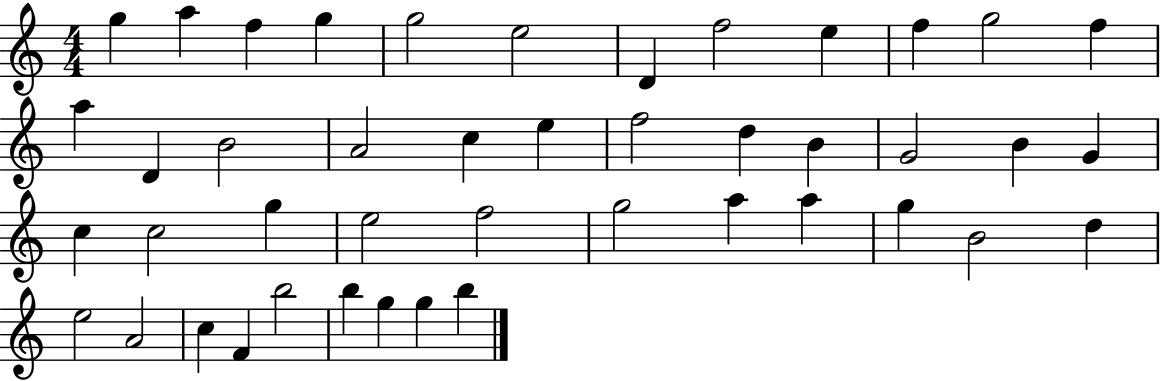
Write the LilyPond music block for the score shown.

{
  \clef treble
  \numericTimeSignature
  \time 4/4
  \key c \major
  g''4 a''4 f''4 g''4 | g''2 e''2 | d'4 f''2 e''4 | f''4 g''2 f''4 | \break a''4 d'4 b'2 | a'2 c''4 e''4 | f''2 d''4 b'4 | g'2 b'4 g'4 | \break c''4 c''2 g''4 | e''2 f''2 | g''2 a''4 a''4 | g''4 b'2 d''4 | \break e''2 a'2 | c''4 f'4 b''2 | b''4 g''4 g''4 b''4 | \bar "|."
}